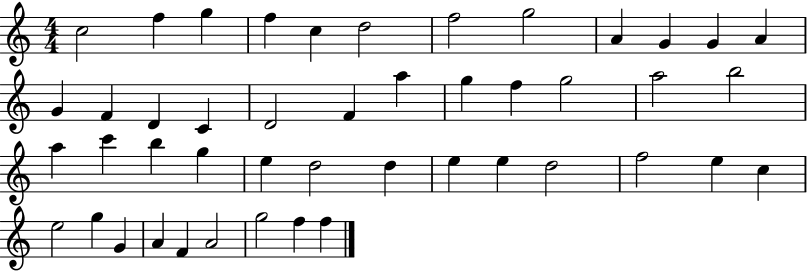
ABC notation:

X:1
T:
M:4/4
L:1/8
K:C
c4 f2 g2 | f2 c2 d4 | f4 g4 | A2 G2 G2 A2 |
G2 F2 D2 C2 | D4 F2 a2 | g2 f2 g4 | a4 b4 |
a2 c'2 b2 g2 | e2 d4 d2 | e2 e2 d4 | f4 e2 c2 |
e4 g2 G2 | A2 F2 A4 | g4 f2 f2 |]